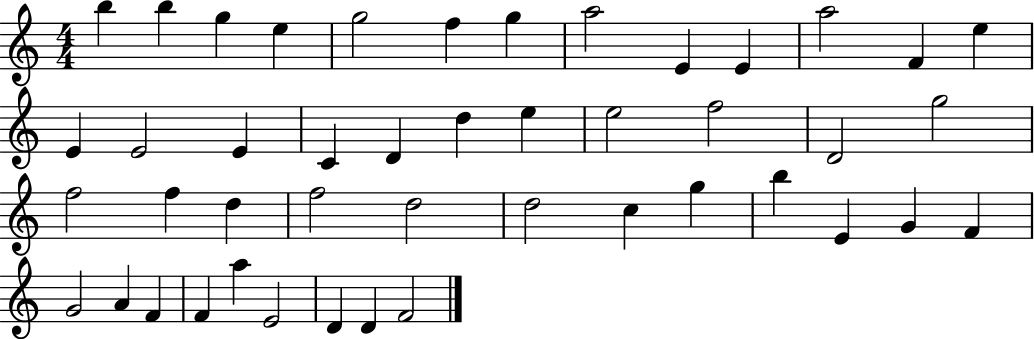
X:1
T:
M:4/4
L:1/8
K:C
b2 b2 g2 e2 | g4 f2 g2 | a4 E2 E2 | a4 F2 e2 |
E2 E4 E2 | C2 D2 d2 e2 | e4 f4 | D4 g4 |
f4 f2 d2 | f4 d4 | d4 c2 g2 | b2 E2 G2 F2 |
G4 A2 F2 | F2 a2 E4 | D2 D2 F4 |]